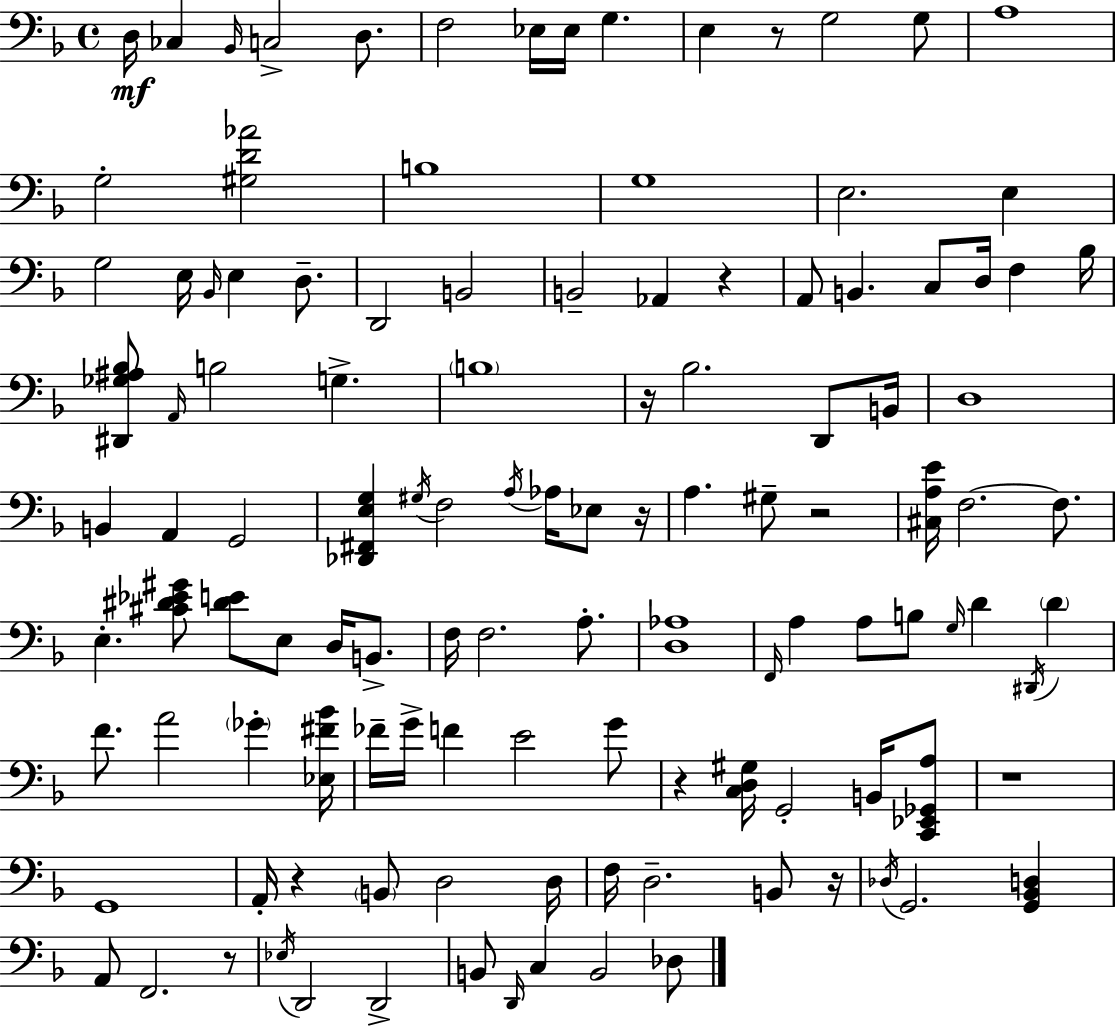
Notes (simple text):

D3/s Cb3/q {Bb2/s} C3/h D3/e. F3/h Eb3/s Eb3/s G3/q. E3/q R/e G3/h G3/e A3/w G3/h [G#3,D4,Ab4]/h B3/w G3/w E3/h. E3/q G3/h E3/s {Bb2/s} E3/q D3/e. D2/h B2/h B2/h Ab2/q R/q A2/e B2/q. C3/e D3/s F3/q Bb3/s [D#2,Gb3,A#3,Bb3]/e {A2/s} B3/h G3/q. B3/w R/s Bb3/h. D2/e B2/s D3/w B2/q A2/q G2/h [Db2,F#2,E3,G3]/q {G#3/s} F3/h {A3/s} Ab3/s Eb3/e R/s A3/q. G#3/e R/h [C#3,A3,E4]/s F3/h. F3/e. E3/q. [C#4,D#4,Eb4,G#4]/e [D#4,E4]/e E3/e D3/s B2/e. F3/s F3/h. A3/e. [D3,Ab3]/w {F2/s} A3/q A3/e B3/e {G3/s} D4/q {D#2/s} D4/q F4/e. A4/h Gb4/q [Eb3,F#4,Bb4]/s Fb4/s G4/s F4/q E4/h G4/e R/q [C3,D3,G#3]/s G2/h B2/s [C2,Eb2,Gb2,A3]/e R/w G2/w A2/s R/q B2/e D3/h D3/s F3/s D3/h. B2/e R/s {Db3/s} G2/h. [G2,Bb2,D3]/q A2/e F2/h. R/e {Eb3/s} D2/h D2/h B2/e {D2/s} C3/q B2/h Db3/e